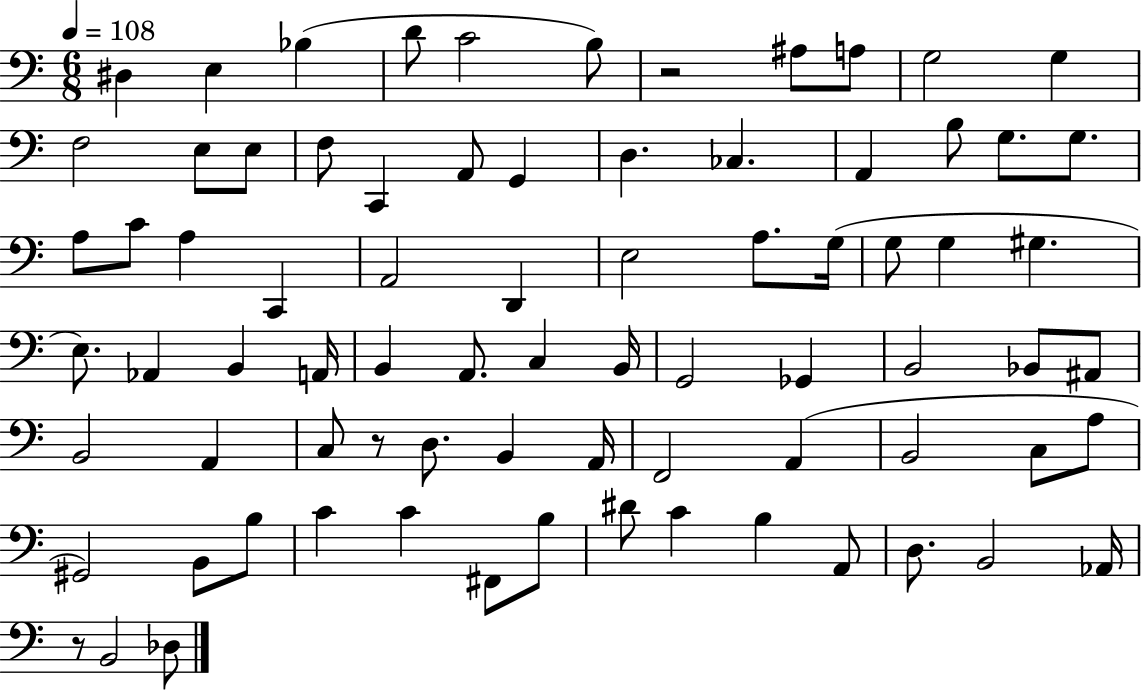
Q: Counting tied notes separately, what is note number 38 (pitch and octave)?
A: B2